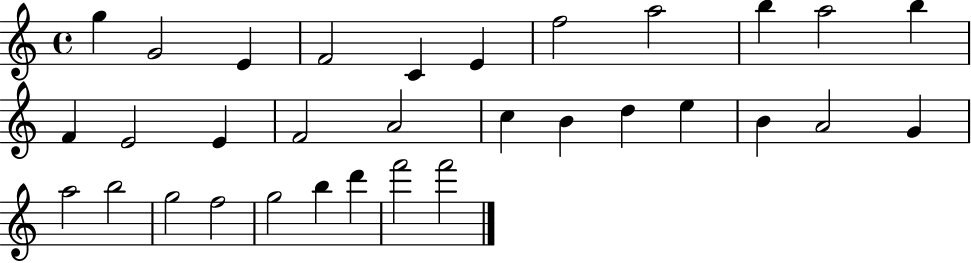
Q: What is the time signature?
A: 4/4